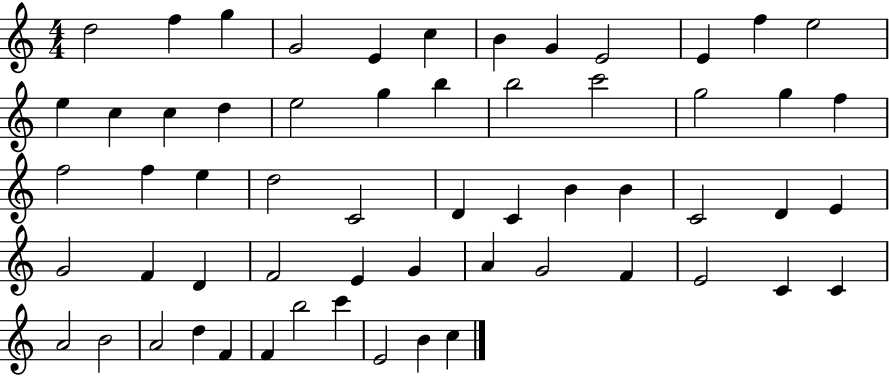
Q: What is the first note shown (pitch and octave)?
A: D5